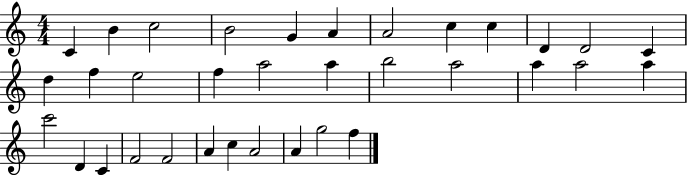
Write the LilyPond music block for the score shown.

{
  \clef treble
  \numericTimeSignature
  \time 4/4
  \key c \major
  c'4 b'4 c''2 | b'2 g'4 a'4 | a'2 c''4 c''4 | d'4 d'2 c'4 | \break d''4 f''4 e''2 | f''4 a''2 a''4 | b''2 a''2 | a''4 a''2 a''4 | \break c'''2 d'4 c'4 | f'2 f'2 | a'4 c''4 a'2 | a'4 g''2 f''4 | \break \bar "|."
}